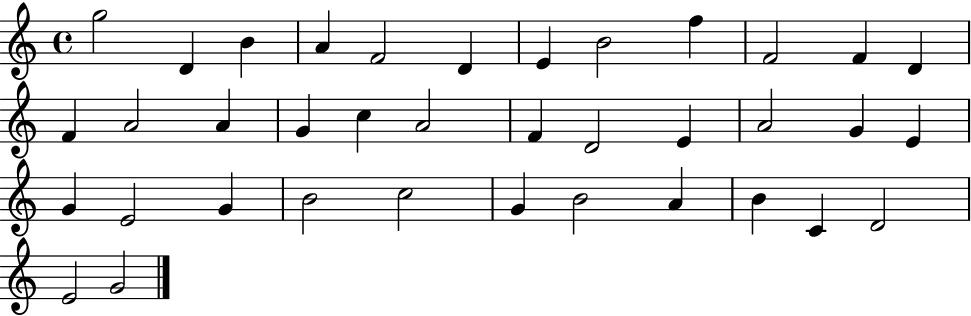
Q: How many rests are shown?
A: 0